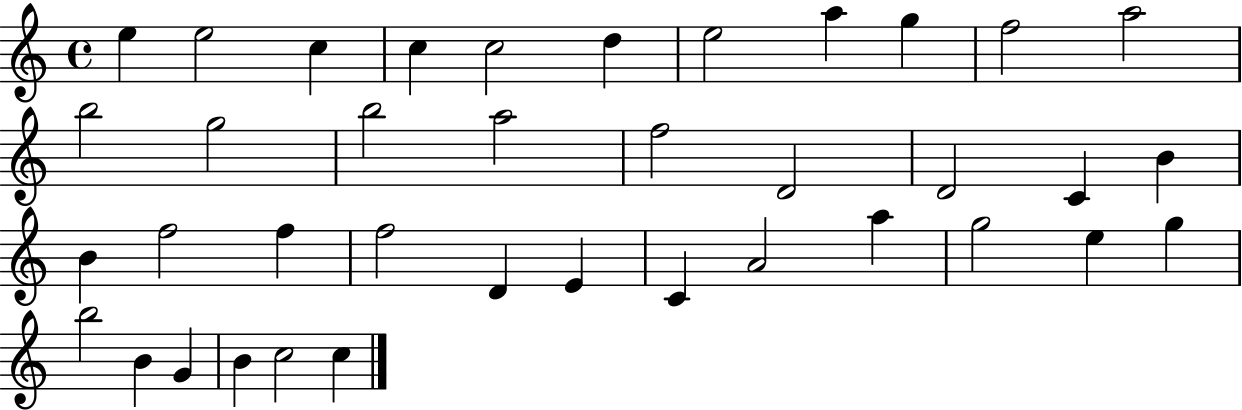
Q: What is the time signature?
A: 4/4